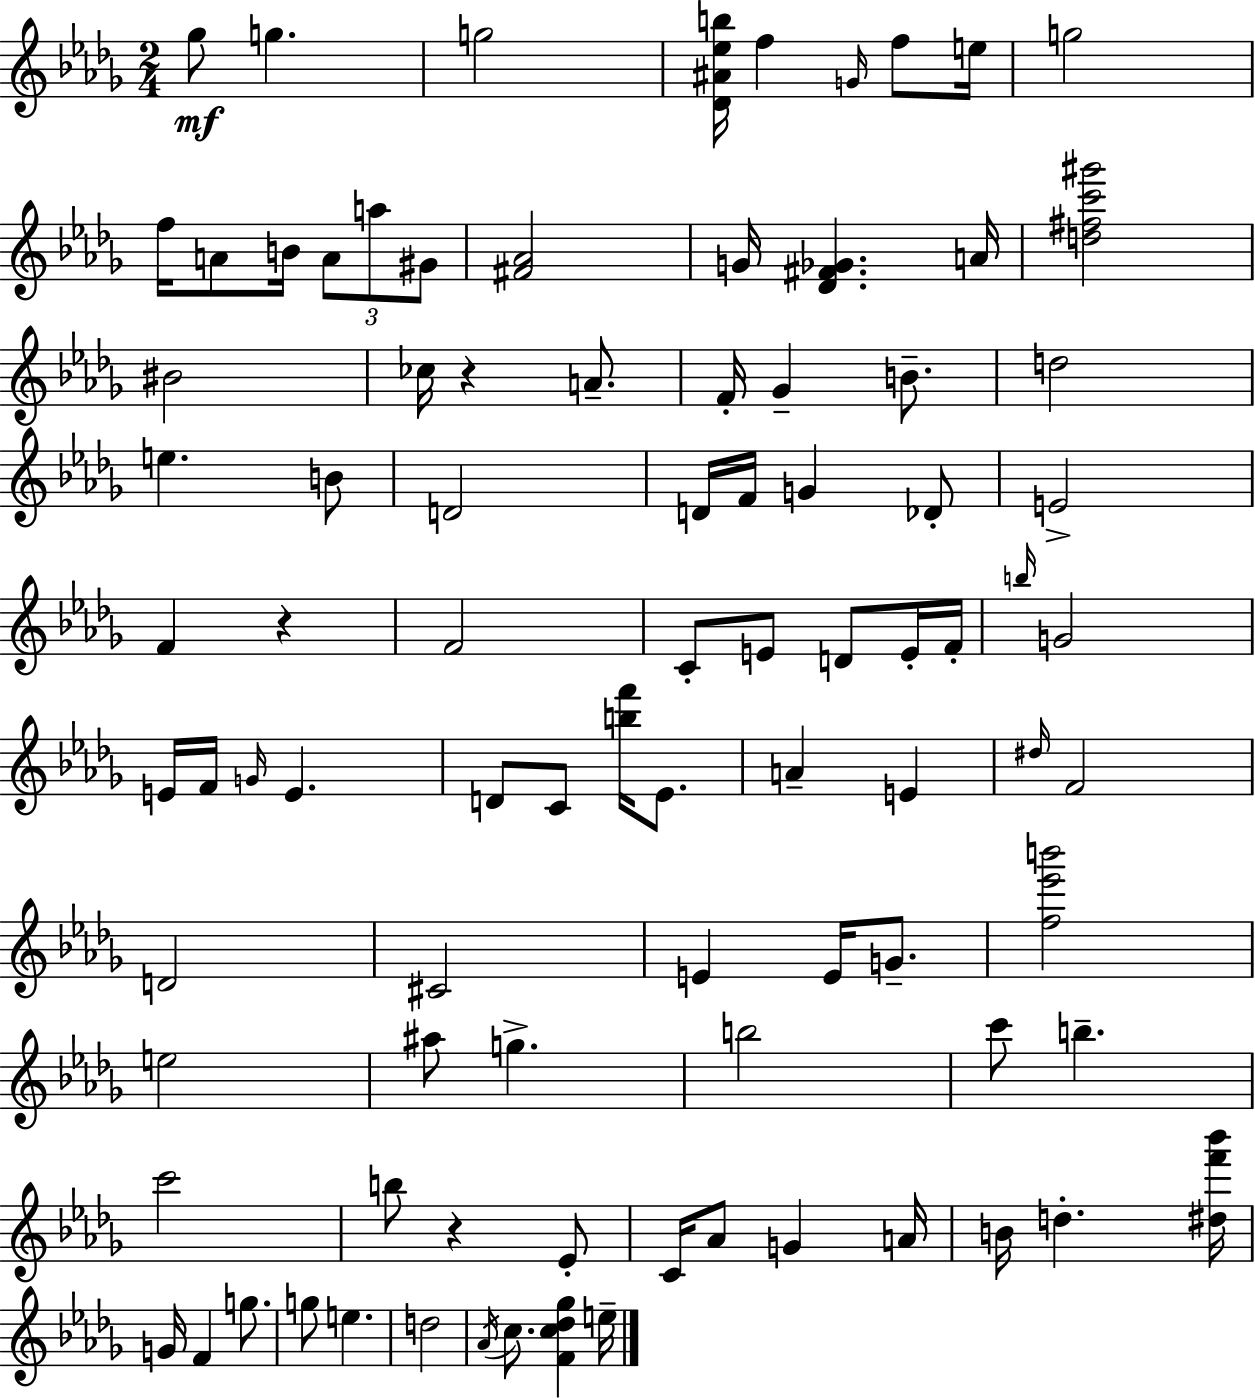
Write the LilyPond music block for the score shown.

{
  \clef treble
  \numericTimeSignature
  \time 2/4
  \key bes \minor
  ges''8\mf g''4. | g''2 | <des' ais' ees'' b''>16 f''4 \grace { g'16 } f''8 e''16 | g''2 | \break f''16 a'8 b'16 \tuplet 3/2 { a'8 a''8 gis'8 } | <fis' aes'>2 | g'16 <des' fis' ges'>4. a'16 | <d'' fis'' c''' gis'''>2 | \break bis'2 | ces''16 r4 a'8.-- | f'16-. ges'4-- b'8.-- | d''2 | \break e''4. b'8 | d'2 | d'16 f'16 g'4 des'8-. | e'2-> | \break f'4 r4 | f'2 | c'8-. e'8 d'8 e'16-. f'16-. | \grace { b''16 } g'2 | \break e'16 f'16 \grace { g'16 } e'4. | d'8 c'8 <b'' f'''>16 ees'8. | a'4-- e'4 | \grace { dis''16 } f'2 | \break d'2 | cis'2 | e'4 e'16 g'8.-- | <f'' ees''' b'''>2 | \break e''2 | ais''8 g''4.-> | b''2 | c'''8 b''4.-- | \break c'''2 | b''8 r4 ees'8-. | c'16 aes'8 g'4 a'16 | b'16 d''4.-. <dis'' f''' bes'''>16 | \break g'16 f'4 g''8. | g''8 e''4. | d''2 | \acciaccatura { aes'16 } c''8. <f' c'' des'' ges''>4 e''16-- | \break \bar "|."
}